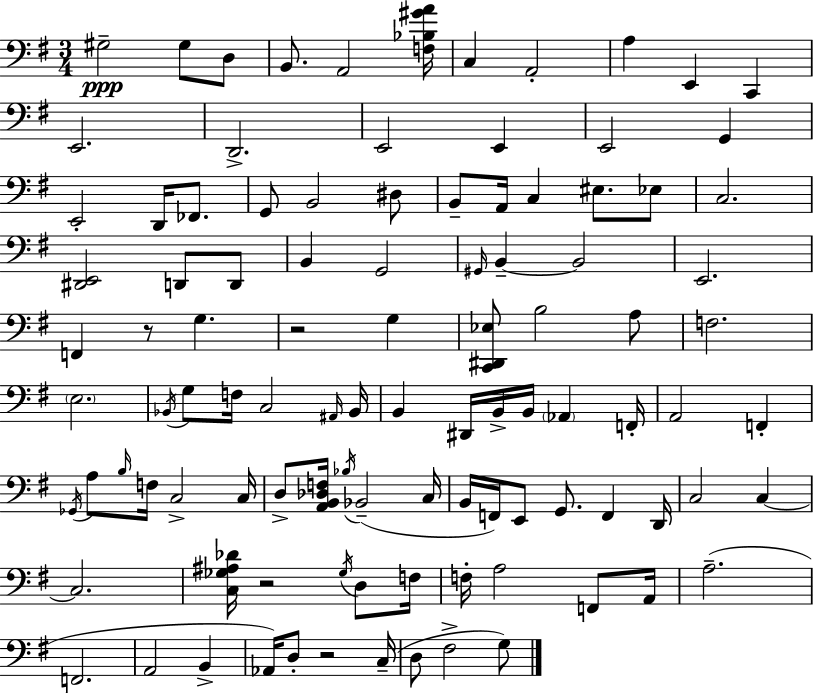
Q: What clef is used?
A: bass